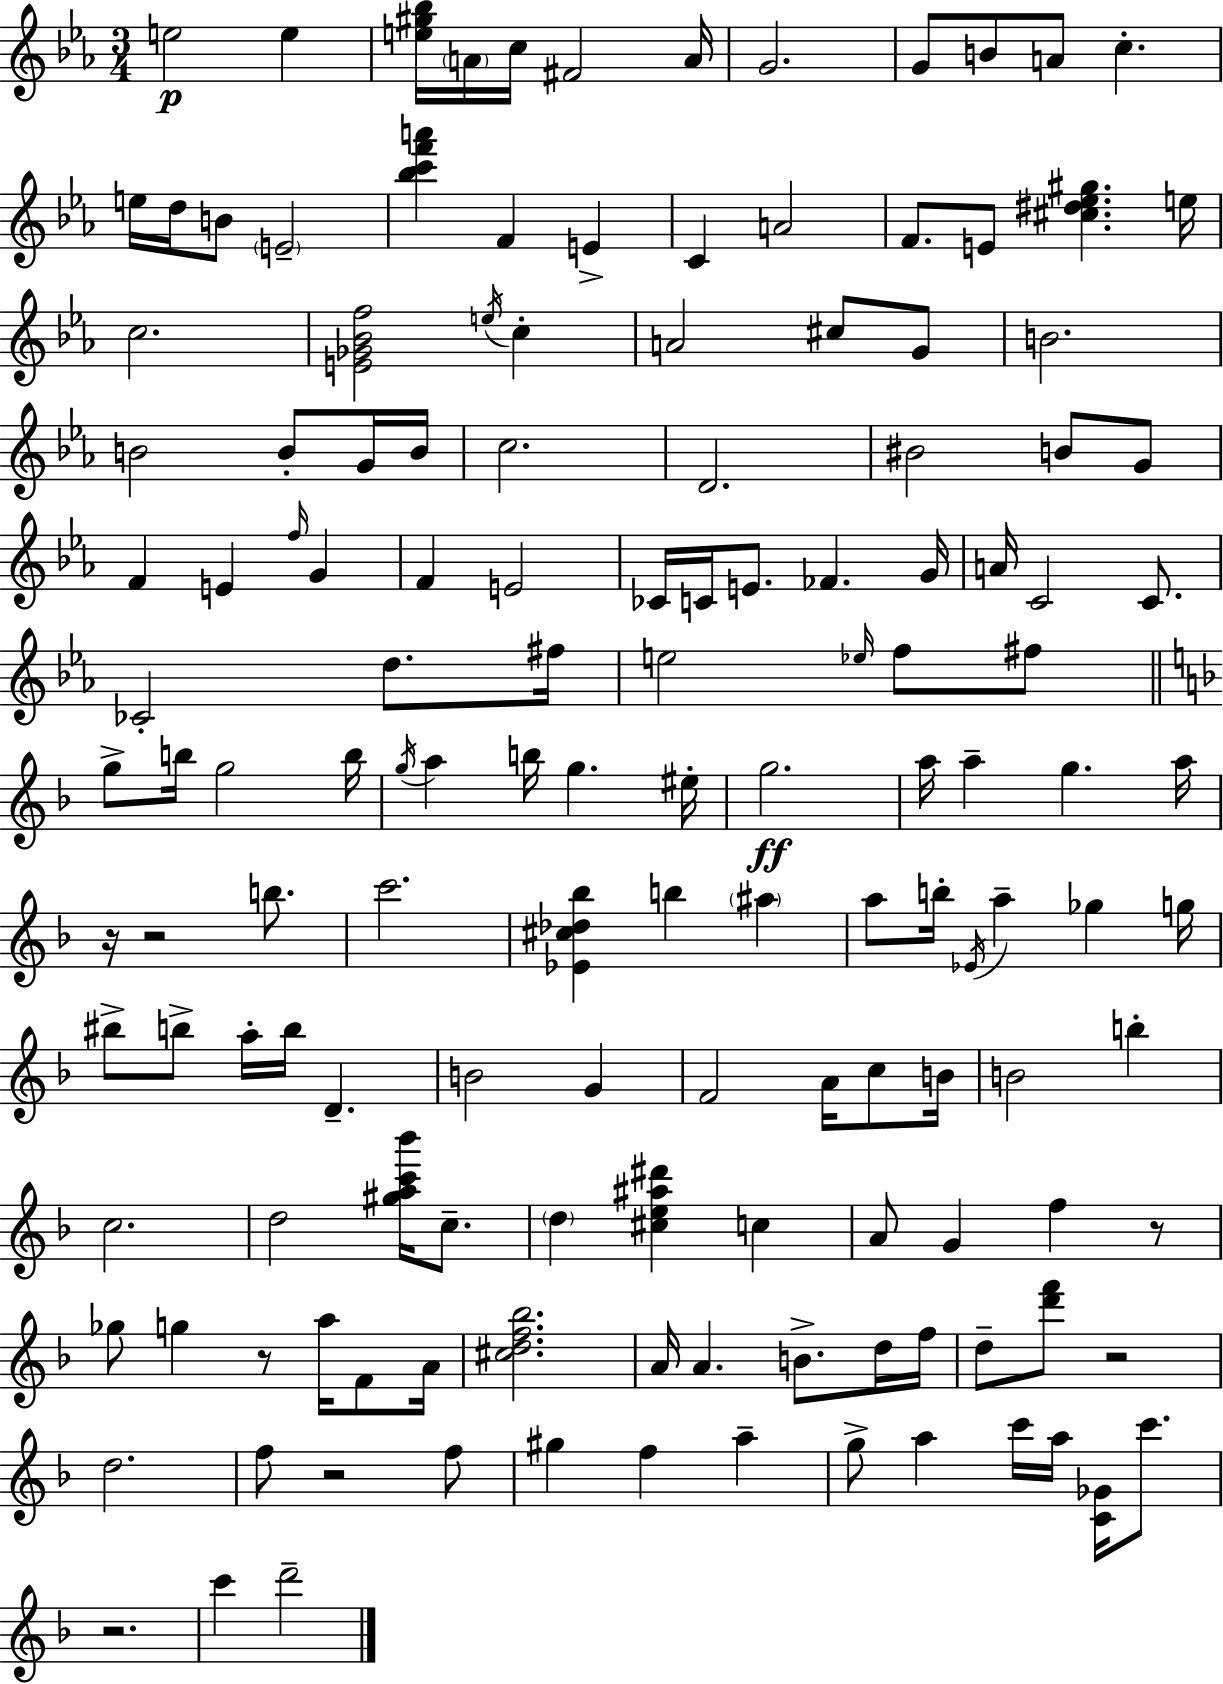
E5/h E5/q [E5,G#5,Bb5]/s A4/s C5/s F#4/h A4/s G4/h. G4/e B4/e A4/e C5/q. E5/s D5/s B4/e E4/h [Bb5,C6,F6,A6]/q F4/q E4/q C4/q A4/h F4/e. E4/e [C#5,D#5,Eb5,G#5]/q. E5/s C5/h. [E4,Gb4,Bb4,F5]/h {E5/s} C5/q A4/h C#5/e G4/e B4/h. B4/h B4/e G4/s B4/s C5/h. D4/h. B#4/h B4/e G4/e F4/q E4/q {F5/s} G4/q F4/q E4/h Cb4/s C4/s E4/e. Fb4/q. G4/s A4/s C4/h C4/e. Cb4/h D5/e. F#5/s E5/h {Eb5/s} F5/e F#5/e G5/e B5/s G5/h B5/s {G5/s} A5/q B5/s G5/q. E#5/s G5/h. A5/s A5/q G5/q. A5/s R/s R/h B5/e. C6/h. [Eb4,C#5,Db5,Bb5]/q B5/q A#5/q A5/e B5/s {Eb4/s} A5/q Gb5/q G5/s B#5/e B5/e A5/s B5/s D4/q. B4/h G4/q F4/h A4/s C5/e B4/s B4/h B5/q C5/h. D5/h [G#5,A5,C6,Bb6]/s C5/e. D5/q [C#5,E5,A#5,D#6]/q C5/q A4/e G4/q F5/q R/e Gb5/e G5/q R/e A5/s F4/e A4/s [C#5,D5,F5,Bb5]/h. A4/s A4/q. B4/e. D5/s F5/s D5/e [D6,F6]/e R/h D5/h. F5/e R/h F5/e G#5/q F5/q A5/q G5/e A5/q C6/s A5/s [C4,Gb4]/s C6/e. R/h. C6/q D6/h